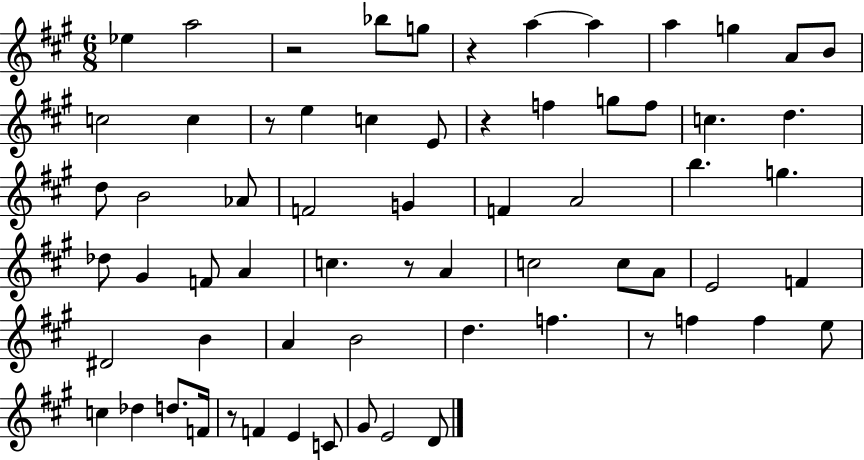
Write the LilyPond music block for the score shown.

{
  \clef treble
  \numericTimeSignature
  \time 6/8
  \key a \major
  ees''4 a''2 | r2 bes''8 g''8 | r4 a''4~ a''4 | a''4 g''4 a'8 b'8 | \break c''2 c''4 | r8 e''4 c''4 e'8 | r4 f''4 g''8 f''8 | c''4. d''4. | \break d''8 b'2 aes'8 | f'2 g'4 | f'4 a'2 | b''4. g''4. | \break des''8 gis'4 f'8 a'4 | c''4. r8 a'4 | c''2 c''8 a'8 | e'2 f'4 | \break dis'2 b'4 | a'4 b'2 | d''4. f''4. | r8 f''4 f''4 e''8 | \break c''4 des''4 d''8. f'16 | r8 f'4 e'4 c'8 | gis'8 e'2 d'8 | \bar "|."
}